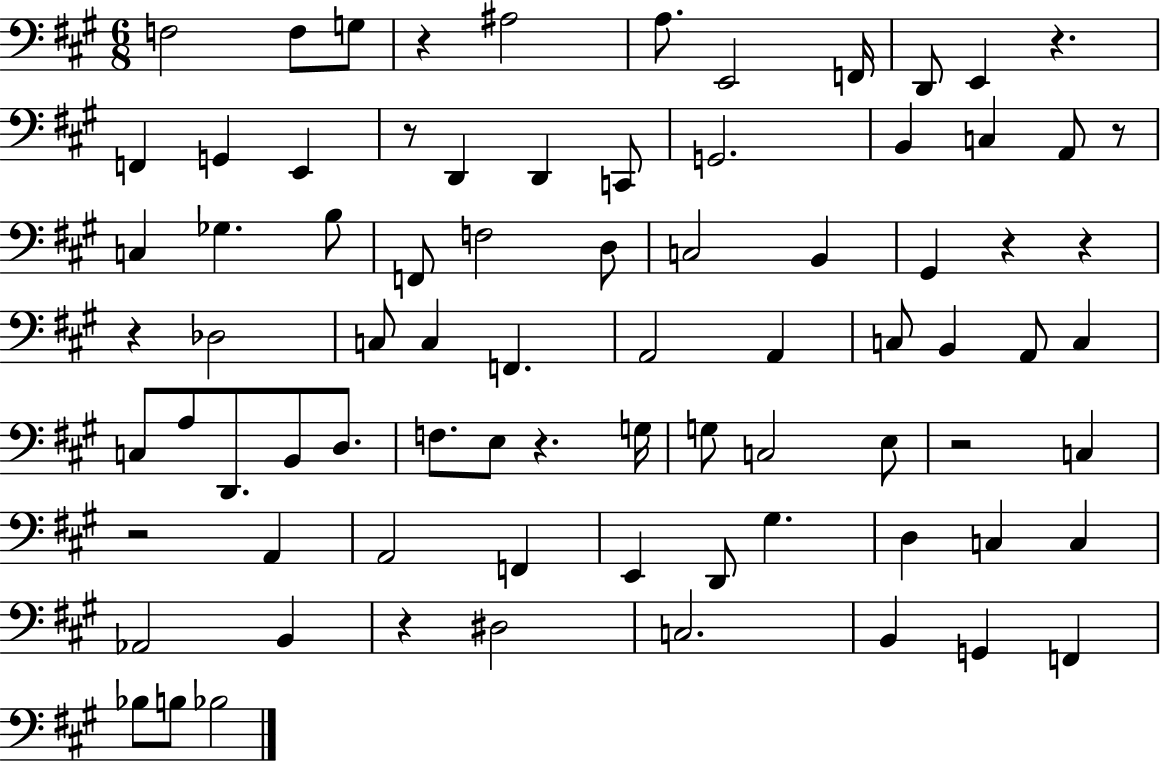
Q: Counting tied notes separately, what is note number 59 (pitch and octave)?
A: C3